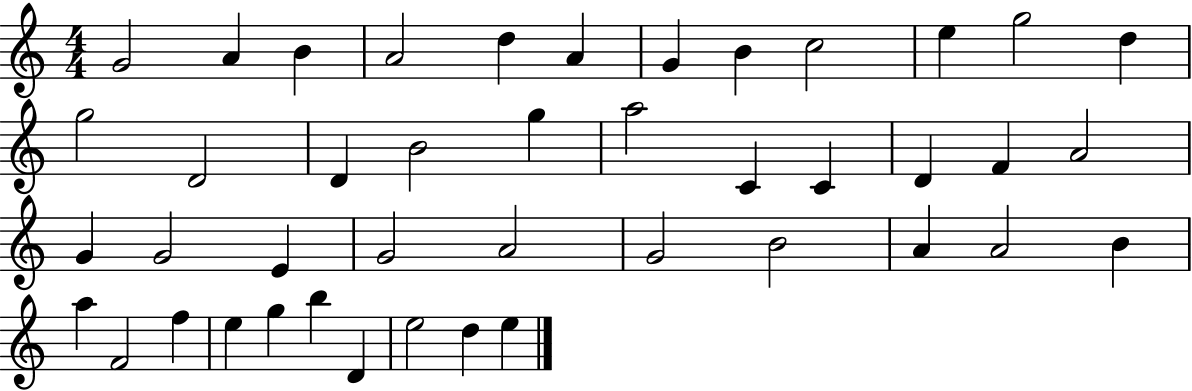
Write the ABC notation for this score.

X:1
T:
M:4/4
L:1/8
K:C
G4 A2 B2 | A4 d2 A2 | G2 B2 c4 | e2 g4 d2 |
g4 D4 | D2 B4 g2 | a4 C2 C2 | D2 F2 A4 |
G2 G4 E2 | G4 A4 | G4 B4 | A2 A4 B2 |
a2 F4 f2 | e2 g2 b2 D2 | e4 d2 e2 |]